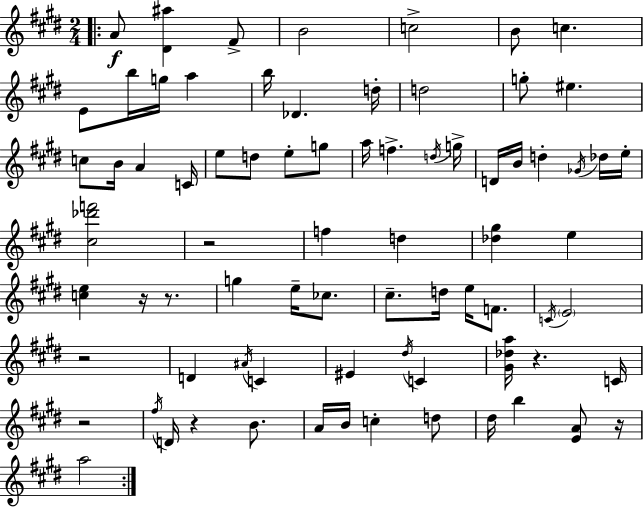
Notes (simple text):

A4/e [D#4,A#5]/q F#4/e B4/h C5/h B4/e C5/q. E4/e B5/s G5/s A5/q B5/s Db4/q. D5/s D5/h G5/e E#5/q. C5/e B4/s A4/q C4/s E5/e D5/e E5/e G5/e A5/s F5/q. {D5/s} G5/s D4/s B4/s D5/q {Gb4/s} Db5/s E5/s [C#5,Db6,F6]/h R/h F5/q D5/q [Db5,G#5]/q E5/q [C5,E5]/q R/s R/e. G5/q E5/s Cb5/e. C#5/e. D5/s E5/s F4/e. {C4/s} E4/h R/h D4/q {A#4/s} C4/q E#4/q {D#5/s} C4/q [G#4,Db5,A5]/s R/q. C4/s R/h {F#5/s} D4/s R/q B4/e. A4/s B4/s C5/q D5/e D#5/s B5/q [E4,A4]/e R/s A5/h